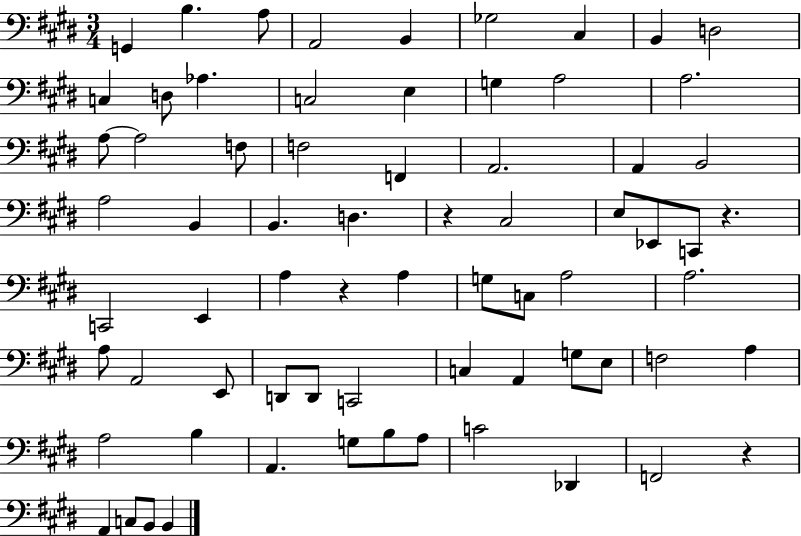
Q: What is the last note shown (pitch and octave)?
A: B2